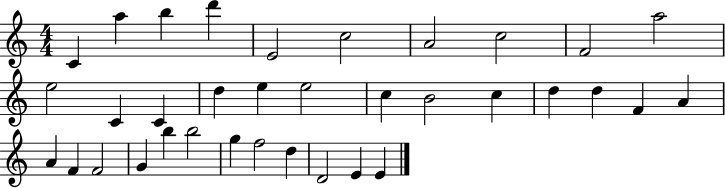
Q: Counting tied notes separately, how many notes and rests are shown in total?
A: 35